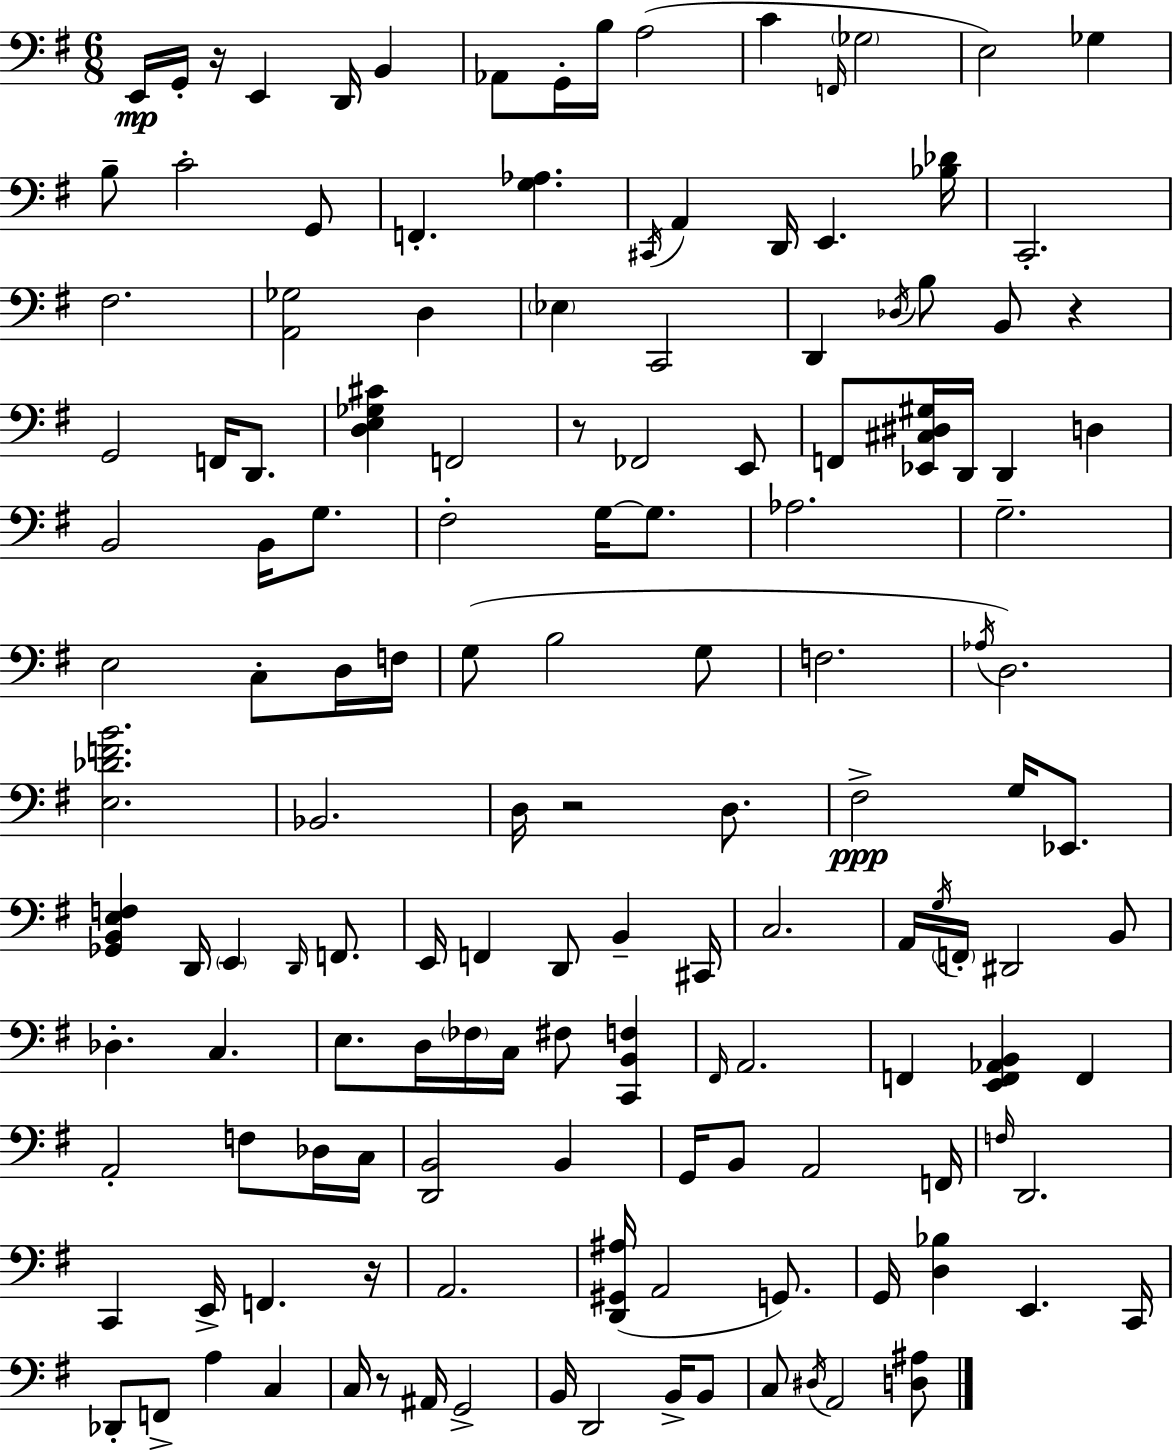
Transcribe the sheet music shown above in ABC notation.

X:1
T:
M:6/8
L:1/8
K:G clef=bass
!mp!E,,/2 .G,,/2 z/2 E,,2 D,,/2 B,,2 | _A,, .G,,/2 B,/2 (=A,4 | C2 {=F,,/2} _G,4 | E,4) _G,2 |
!tenuto!B, .C4 G,, | .=F,,3 [G,_A,]3 | {/^C,,/2} A,,2 D,,/2 E,,3 [_B,_D]/2 | .C,,6 |
F,6 | [A,,_G,]4 D,2 | _E,2 C,,4 | D,,2 {/_D,/2} B, B,, z2 |
G,,4 =F,,/2 D,,3/2 | [D,E,_G,^C]2 =F,,4 | z _F,,4 E,, | =F,, [_E,,^C,^D,^G,]/2 =D,,/2 =D,,2 =D,2 |
B,,4 B,,/2 G,3/2 | .F,4 G,/2- G,3/2 | _A,6 | !tenuto!G,6 |
E,4 .C, D,/2 =F,/2 | (G, B,4 G, | =F,6 | {/_A,/2} D,6) |
[E,_D=FB]6 | _B,,6 | D,/2 z4 D,3/2 | !ppp!!accent!F,4 G,/2 _E,,3/2 |
[_G,,B,,E,=F,]2 D,,/2 E,,2 {D,,/2} =F,,3/2 | E,,/2 =F,,2 D,, !tenuto!B,,2 ^C,,/2 | C,6 | A,,/2 {/G,/2} .=F,,/2 ^D,,4 B,, |
._D,3 C,3 | E,3/2 D,/2 _F,/2 C,/2 ^F, [C,,B,,=F,]2 | {F,,/2} A,,6 | =F,,2 [E,,=F,,_A,,B,,]2 =F,,2 |
.A,,4 =F, _D,/2 C,/2 | [D,,B,,]4 B,,2 | G,,/2 B,, A,,4 =F,,/2 | {=F,/2} D,,6 |
C,,2 !accent!E,,/2 =F,,3 z/2 | A,,6 | ([D,,^G,,^A,]/2 =A,,4 =G,,3/2) | G,,/2 [D,_B,]2 E,,3 C,,/2 |
._D,, !accent!=F,, A,2 C,2 | C,/2 z ^A,,/2 !accent!G,,4 | B,,/2 D,,4 !accent!B,,/2 B,, | C, {/^D,/2} A,,4 [=D,^A,] |]